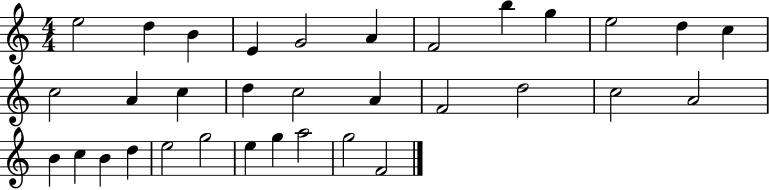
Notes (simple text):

E5/h D5/q B4/q E4/q G4/h A4/q F4/h B5/q G5/q E5/h D5/q C5/q C5/h A4/q C5/q D5/q C5/h A4/q F4/h D5/h C5/h A4/h B4/q C5/q B4/q D5/q E5/h G5/h E5/q G5/q A5/h G5/h F4/h